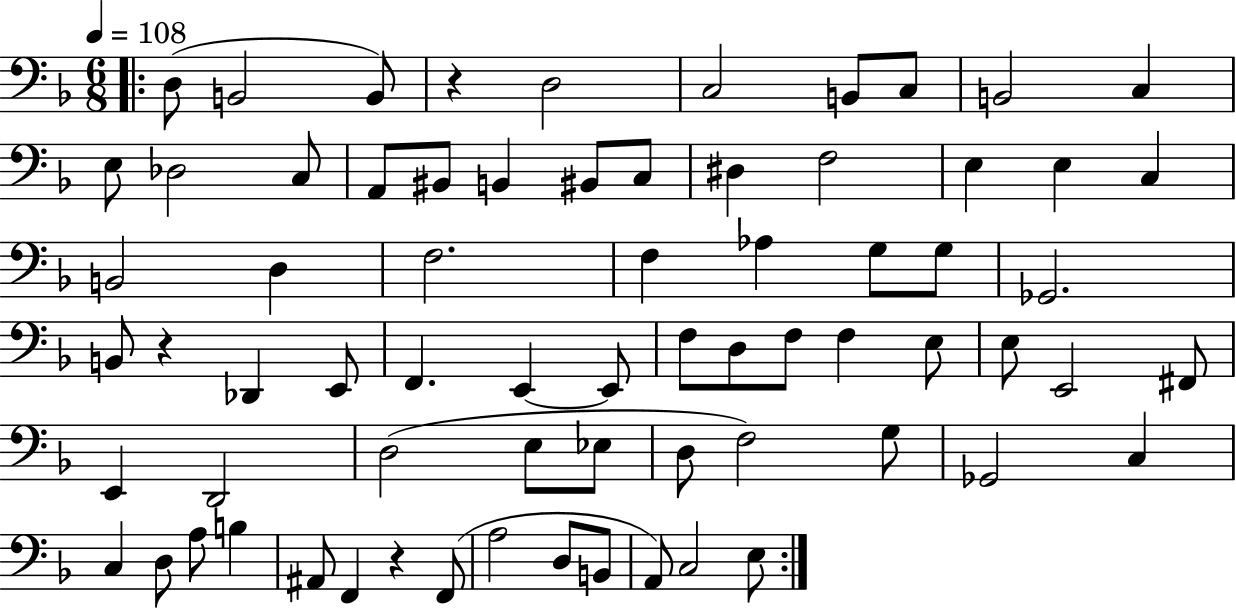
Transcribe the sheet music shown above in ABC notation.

X:1
T:
M:6/8
L:1/8
Q:1/4=108
K:F clef=bass
|: (D, =B,,4 =B,,) | z2 D,4 | C,4 =B,, C, | =B,,4 C,2 |
E, _D,4 C, | A,, ^B,, =B,,2 ^B,, C, | ^D,2 F,4 | E,2 E,2 C,2 |
=B,,4 D,2 | F,6 | F,2 _A,2 G, G, | _G,,6 |
=B,, z2 _D,,2 E,, | F,,3 E,,2- E,, | F, D, F, F,2 E, | E, E,,4 ^F,, |
E,,2 D,,4 | (D,4 E, _E, | D, F,4) G, | _G,,4 C,2 |
C,2 D, A, =B,2 | ^A,, F,,2 z2 (F,, | A,4 D, =B,, | A,,) C,4 E, :|